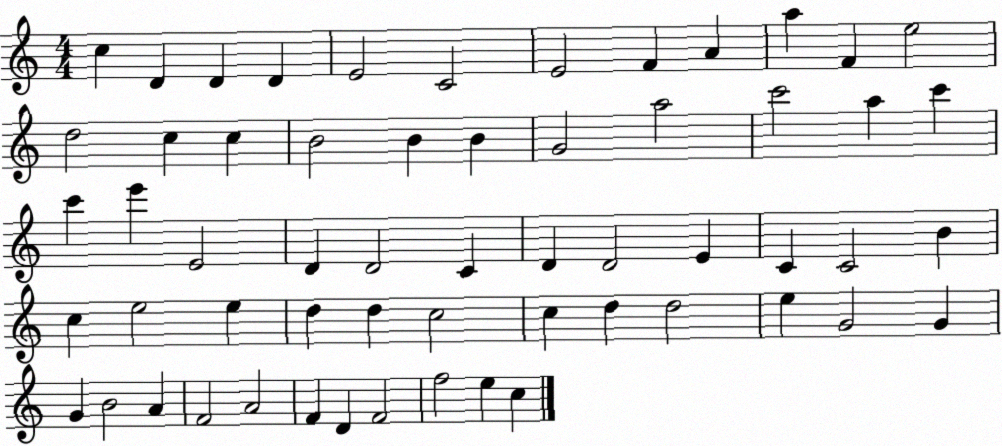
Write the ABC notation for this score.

X:1
T:
M:4/4
L:1/8
K:C
c2 D2 D2 D2 | E4 C4 | E4 F2 A2 | a2 F2 e4 |
d4 c2 c2 | B4 B2 B2 | G4 a4 | c'4 a2 c'2 |
c'2 e'2 E4 | D2 D4 C2 | D2 D4 E2 | C2 C4 B2 |
c2 e4 e2 | d2 d2 c4 | c2 d2 d4 | e2 G4 G2 |
G2 B4 A2 | F4 A4 | F2 D2 F4 | f4 e2 c2 |]